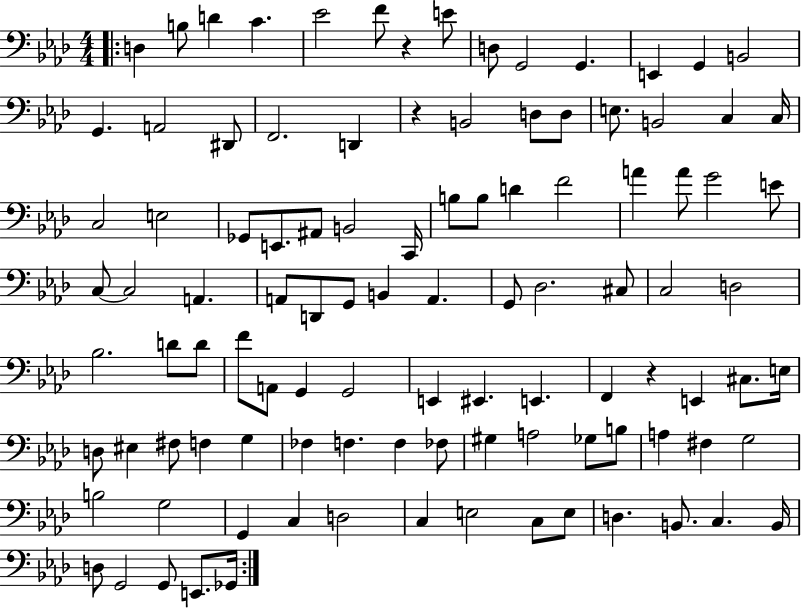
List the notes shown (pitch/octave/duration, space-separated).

D3/q B3/e D4/q C4/q. Eb4/h F4/e R/q E4/e D3/e G2/h G2/q. E2/q G2/q B2/h G2/q. A2/h D#2/e F2/h. D2/q R/q B2/h D3/e D3/e E3/e. B2/h C3/q C3/s C3/h E3/h Gb2/e E2/e. A#2/e B2/h C2/s B3/e B3/e D4/q F4/h A4/q A4/e G4/h E4/e C3/e C3/h A2/q. A2/e D2/e G2/e B2/q A2/q. G2/e Db3/h. C#3/e C3/h D3/h Bb3/h. D4/e D4/e F4/e A2/e G2/q G2/h E2/q E#2/q. E2/q. F2/q R/q E2/q C#3/e. E3/s D3/e E#3/q F#3/e F3/q G3/q Fb3/q F3/q. F3/q Fb3/e G#3/q A3/h Gb3/e B3/e A3/q F#3/q G3/h B3/h G3/h G2/q C3/q D3/h C3/q E3/h C3/e E3/e D3/q. B2/e. C3/q. B2/s D3/e G2/h G2/e E2/e. Gb2/s